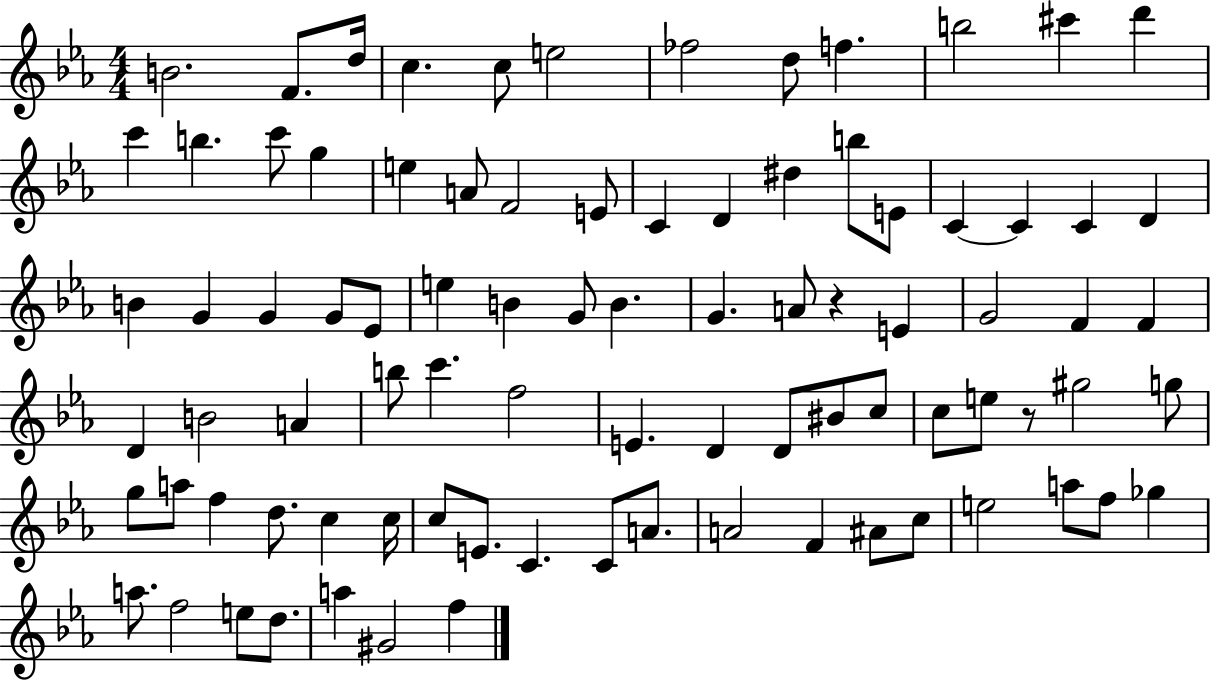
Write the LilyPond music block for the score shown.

{
  \clef treble
  \numericTimeSignature
  \time 4/4
  \key ees \major
  b'2. f'8. d''16 | c''4. c''8 e''2 | fes''2 d''8 f''4. | b''2 cis'''4 d'''4 | \break c'''4 b''4. c'''8 g''4 | e''4 a'8 f'2 e'8 | c'4 d'4 dis''4 b''8 e'8 | c'4~ c'4 c'4 d'4 | \break b'4 g'4 g'4 g'8 ees'8 | e''4 b'4 g'8 b'4. | g'4. a'8 r4 e'4 | g'2 f'4 f'4 | \break d'4 b'2 a'4 | b''8 c'''4. f''2 | e'4. d'4 d'8 bis'8 c''8 | c''8 e''8 r8 gis''2 g''8 | \break g''8 a''8 f''4 d''8. c''4 c''16 | c''8 e'8. c'4. c'8 a'8. | a'2 f'4 ais'8 c''8 | e''2 a''8 f''8 ges''4 | \break a''8. f''2 e''8 d''8. | a''4 gis'2 f''4 | \bar "|."
}